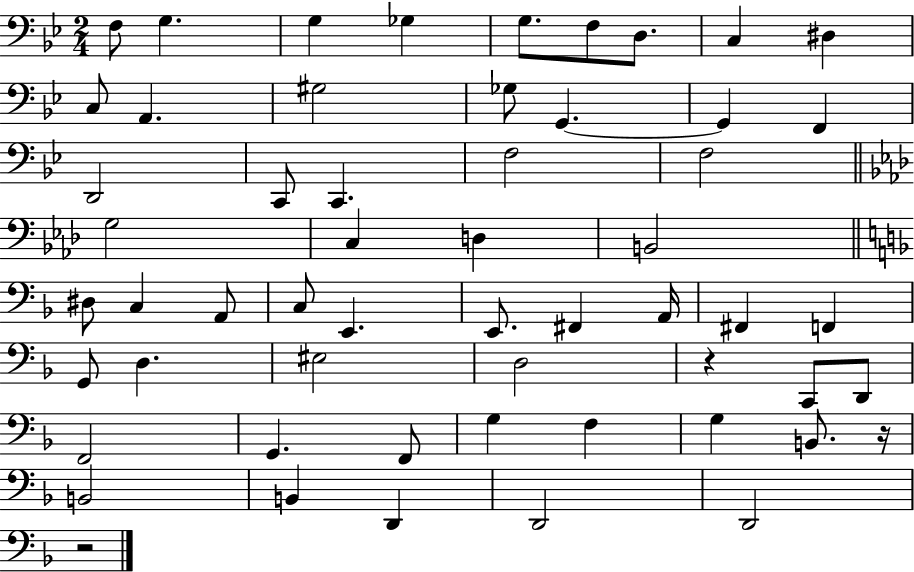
{
  \clef bass
  \numericTimeSignature
  \time 2/4
  \key bes \major
  f8 g4. | g4 ges4 | g8. f8 d8. | c4 dis4 | \break c8 a,4. | gis2 | ges8 g,4.~ | g,4 f,4 | \break d,2 | c,8 c,4. | f2 | f2 | \break \bar "||" \break \key aes \major g2 | c4 d4 | b,2 | \bar "||" \break \key f \major dis8 c4 a,8 | c8 e,4. | e,8. fis,4 a,16 | fis,4 f,4 | \break g,8 d4. | eis2 | d2 | r4 c,8 d,8 | \break f,2 | g,4. f,8 | g4 f4 | g4 b,8. r16 | \break b,2 | b,4 d,4 | d,2 | d,2 | \break r2 | \bar "|."
}